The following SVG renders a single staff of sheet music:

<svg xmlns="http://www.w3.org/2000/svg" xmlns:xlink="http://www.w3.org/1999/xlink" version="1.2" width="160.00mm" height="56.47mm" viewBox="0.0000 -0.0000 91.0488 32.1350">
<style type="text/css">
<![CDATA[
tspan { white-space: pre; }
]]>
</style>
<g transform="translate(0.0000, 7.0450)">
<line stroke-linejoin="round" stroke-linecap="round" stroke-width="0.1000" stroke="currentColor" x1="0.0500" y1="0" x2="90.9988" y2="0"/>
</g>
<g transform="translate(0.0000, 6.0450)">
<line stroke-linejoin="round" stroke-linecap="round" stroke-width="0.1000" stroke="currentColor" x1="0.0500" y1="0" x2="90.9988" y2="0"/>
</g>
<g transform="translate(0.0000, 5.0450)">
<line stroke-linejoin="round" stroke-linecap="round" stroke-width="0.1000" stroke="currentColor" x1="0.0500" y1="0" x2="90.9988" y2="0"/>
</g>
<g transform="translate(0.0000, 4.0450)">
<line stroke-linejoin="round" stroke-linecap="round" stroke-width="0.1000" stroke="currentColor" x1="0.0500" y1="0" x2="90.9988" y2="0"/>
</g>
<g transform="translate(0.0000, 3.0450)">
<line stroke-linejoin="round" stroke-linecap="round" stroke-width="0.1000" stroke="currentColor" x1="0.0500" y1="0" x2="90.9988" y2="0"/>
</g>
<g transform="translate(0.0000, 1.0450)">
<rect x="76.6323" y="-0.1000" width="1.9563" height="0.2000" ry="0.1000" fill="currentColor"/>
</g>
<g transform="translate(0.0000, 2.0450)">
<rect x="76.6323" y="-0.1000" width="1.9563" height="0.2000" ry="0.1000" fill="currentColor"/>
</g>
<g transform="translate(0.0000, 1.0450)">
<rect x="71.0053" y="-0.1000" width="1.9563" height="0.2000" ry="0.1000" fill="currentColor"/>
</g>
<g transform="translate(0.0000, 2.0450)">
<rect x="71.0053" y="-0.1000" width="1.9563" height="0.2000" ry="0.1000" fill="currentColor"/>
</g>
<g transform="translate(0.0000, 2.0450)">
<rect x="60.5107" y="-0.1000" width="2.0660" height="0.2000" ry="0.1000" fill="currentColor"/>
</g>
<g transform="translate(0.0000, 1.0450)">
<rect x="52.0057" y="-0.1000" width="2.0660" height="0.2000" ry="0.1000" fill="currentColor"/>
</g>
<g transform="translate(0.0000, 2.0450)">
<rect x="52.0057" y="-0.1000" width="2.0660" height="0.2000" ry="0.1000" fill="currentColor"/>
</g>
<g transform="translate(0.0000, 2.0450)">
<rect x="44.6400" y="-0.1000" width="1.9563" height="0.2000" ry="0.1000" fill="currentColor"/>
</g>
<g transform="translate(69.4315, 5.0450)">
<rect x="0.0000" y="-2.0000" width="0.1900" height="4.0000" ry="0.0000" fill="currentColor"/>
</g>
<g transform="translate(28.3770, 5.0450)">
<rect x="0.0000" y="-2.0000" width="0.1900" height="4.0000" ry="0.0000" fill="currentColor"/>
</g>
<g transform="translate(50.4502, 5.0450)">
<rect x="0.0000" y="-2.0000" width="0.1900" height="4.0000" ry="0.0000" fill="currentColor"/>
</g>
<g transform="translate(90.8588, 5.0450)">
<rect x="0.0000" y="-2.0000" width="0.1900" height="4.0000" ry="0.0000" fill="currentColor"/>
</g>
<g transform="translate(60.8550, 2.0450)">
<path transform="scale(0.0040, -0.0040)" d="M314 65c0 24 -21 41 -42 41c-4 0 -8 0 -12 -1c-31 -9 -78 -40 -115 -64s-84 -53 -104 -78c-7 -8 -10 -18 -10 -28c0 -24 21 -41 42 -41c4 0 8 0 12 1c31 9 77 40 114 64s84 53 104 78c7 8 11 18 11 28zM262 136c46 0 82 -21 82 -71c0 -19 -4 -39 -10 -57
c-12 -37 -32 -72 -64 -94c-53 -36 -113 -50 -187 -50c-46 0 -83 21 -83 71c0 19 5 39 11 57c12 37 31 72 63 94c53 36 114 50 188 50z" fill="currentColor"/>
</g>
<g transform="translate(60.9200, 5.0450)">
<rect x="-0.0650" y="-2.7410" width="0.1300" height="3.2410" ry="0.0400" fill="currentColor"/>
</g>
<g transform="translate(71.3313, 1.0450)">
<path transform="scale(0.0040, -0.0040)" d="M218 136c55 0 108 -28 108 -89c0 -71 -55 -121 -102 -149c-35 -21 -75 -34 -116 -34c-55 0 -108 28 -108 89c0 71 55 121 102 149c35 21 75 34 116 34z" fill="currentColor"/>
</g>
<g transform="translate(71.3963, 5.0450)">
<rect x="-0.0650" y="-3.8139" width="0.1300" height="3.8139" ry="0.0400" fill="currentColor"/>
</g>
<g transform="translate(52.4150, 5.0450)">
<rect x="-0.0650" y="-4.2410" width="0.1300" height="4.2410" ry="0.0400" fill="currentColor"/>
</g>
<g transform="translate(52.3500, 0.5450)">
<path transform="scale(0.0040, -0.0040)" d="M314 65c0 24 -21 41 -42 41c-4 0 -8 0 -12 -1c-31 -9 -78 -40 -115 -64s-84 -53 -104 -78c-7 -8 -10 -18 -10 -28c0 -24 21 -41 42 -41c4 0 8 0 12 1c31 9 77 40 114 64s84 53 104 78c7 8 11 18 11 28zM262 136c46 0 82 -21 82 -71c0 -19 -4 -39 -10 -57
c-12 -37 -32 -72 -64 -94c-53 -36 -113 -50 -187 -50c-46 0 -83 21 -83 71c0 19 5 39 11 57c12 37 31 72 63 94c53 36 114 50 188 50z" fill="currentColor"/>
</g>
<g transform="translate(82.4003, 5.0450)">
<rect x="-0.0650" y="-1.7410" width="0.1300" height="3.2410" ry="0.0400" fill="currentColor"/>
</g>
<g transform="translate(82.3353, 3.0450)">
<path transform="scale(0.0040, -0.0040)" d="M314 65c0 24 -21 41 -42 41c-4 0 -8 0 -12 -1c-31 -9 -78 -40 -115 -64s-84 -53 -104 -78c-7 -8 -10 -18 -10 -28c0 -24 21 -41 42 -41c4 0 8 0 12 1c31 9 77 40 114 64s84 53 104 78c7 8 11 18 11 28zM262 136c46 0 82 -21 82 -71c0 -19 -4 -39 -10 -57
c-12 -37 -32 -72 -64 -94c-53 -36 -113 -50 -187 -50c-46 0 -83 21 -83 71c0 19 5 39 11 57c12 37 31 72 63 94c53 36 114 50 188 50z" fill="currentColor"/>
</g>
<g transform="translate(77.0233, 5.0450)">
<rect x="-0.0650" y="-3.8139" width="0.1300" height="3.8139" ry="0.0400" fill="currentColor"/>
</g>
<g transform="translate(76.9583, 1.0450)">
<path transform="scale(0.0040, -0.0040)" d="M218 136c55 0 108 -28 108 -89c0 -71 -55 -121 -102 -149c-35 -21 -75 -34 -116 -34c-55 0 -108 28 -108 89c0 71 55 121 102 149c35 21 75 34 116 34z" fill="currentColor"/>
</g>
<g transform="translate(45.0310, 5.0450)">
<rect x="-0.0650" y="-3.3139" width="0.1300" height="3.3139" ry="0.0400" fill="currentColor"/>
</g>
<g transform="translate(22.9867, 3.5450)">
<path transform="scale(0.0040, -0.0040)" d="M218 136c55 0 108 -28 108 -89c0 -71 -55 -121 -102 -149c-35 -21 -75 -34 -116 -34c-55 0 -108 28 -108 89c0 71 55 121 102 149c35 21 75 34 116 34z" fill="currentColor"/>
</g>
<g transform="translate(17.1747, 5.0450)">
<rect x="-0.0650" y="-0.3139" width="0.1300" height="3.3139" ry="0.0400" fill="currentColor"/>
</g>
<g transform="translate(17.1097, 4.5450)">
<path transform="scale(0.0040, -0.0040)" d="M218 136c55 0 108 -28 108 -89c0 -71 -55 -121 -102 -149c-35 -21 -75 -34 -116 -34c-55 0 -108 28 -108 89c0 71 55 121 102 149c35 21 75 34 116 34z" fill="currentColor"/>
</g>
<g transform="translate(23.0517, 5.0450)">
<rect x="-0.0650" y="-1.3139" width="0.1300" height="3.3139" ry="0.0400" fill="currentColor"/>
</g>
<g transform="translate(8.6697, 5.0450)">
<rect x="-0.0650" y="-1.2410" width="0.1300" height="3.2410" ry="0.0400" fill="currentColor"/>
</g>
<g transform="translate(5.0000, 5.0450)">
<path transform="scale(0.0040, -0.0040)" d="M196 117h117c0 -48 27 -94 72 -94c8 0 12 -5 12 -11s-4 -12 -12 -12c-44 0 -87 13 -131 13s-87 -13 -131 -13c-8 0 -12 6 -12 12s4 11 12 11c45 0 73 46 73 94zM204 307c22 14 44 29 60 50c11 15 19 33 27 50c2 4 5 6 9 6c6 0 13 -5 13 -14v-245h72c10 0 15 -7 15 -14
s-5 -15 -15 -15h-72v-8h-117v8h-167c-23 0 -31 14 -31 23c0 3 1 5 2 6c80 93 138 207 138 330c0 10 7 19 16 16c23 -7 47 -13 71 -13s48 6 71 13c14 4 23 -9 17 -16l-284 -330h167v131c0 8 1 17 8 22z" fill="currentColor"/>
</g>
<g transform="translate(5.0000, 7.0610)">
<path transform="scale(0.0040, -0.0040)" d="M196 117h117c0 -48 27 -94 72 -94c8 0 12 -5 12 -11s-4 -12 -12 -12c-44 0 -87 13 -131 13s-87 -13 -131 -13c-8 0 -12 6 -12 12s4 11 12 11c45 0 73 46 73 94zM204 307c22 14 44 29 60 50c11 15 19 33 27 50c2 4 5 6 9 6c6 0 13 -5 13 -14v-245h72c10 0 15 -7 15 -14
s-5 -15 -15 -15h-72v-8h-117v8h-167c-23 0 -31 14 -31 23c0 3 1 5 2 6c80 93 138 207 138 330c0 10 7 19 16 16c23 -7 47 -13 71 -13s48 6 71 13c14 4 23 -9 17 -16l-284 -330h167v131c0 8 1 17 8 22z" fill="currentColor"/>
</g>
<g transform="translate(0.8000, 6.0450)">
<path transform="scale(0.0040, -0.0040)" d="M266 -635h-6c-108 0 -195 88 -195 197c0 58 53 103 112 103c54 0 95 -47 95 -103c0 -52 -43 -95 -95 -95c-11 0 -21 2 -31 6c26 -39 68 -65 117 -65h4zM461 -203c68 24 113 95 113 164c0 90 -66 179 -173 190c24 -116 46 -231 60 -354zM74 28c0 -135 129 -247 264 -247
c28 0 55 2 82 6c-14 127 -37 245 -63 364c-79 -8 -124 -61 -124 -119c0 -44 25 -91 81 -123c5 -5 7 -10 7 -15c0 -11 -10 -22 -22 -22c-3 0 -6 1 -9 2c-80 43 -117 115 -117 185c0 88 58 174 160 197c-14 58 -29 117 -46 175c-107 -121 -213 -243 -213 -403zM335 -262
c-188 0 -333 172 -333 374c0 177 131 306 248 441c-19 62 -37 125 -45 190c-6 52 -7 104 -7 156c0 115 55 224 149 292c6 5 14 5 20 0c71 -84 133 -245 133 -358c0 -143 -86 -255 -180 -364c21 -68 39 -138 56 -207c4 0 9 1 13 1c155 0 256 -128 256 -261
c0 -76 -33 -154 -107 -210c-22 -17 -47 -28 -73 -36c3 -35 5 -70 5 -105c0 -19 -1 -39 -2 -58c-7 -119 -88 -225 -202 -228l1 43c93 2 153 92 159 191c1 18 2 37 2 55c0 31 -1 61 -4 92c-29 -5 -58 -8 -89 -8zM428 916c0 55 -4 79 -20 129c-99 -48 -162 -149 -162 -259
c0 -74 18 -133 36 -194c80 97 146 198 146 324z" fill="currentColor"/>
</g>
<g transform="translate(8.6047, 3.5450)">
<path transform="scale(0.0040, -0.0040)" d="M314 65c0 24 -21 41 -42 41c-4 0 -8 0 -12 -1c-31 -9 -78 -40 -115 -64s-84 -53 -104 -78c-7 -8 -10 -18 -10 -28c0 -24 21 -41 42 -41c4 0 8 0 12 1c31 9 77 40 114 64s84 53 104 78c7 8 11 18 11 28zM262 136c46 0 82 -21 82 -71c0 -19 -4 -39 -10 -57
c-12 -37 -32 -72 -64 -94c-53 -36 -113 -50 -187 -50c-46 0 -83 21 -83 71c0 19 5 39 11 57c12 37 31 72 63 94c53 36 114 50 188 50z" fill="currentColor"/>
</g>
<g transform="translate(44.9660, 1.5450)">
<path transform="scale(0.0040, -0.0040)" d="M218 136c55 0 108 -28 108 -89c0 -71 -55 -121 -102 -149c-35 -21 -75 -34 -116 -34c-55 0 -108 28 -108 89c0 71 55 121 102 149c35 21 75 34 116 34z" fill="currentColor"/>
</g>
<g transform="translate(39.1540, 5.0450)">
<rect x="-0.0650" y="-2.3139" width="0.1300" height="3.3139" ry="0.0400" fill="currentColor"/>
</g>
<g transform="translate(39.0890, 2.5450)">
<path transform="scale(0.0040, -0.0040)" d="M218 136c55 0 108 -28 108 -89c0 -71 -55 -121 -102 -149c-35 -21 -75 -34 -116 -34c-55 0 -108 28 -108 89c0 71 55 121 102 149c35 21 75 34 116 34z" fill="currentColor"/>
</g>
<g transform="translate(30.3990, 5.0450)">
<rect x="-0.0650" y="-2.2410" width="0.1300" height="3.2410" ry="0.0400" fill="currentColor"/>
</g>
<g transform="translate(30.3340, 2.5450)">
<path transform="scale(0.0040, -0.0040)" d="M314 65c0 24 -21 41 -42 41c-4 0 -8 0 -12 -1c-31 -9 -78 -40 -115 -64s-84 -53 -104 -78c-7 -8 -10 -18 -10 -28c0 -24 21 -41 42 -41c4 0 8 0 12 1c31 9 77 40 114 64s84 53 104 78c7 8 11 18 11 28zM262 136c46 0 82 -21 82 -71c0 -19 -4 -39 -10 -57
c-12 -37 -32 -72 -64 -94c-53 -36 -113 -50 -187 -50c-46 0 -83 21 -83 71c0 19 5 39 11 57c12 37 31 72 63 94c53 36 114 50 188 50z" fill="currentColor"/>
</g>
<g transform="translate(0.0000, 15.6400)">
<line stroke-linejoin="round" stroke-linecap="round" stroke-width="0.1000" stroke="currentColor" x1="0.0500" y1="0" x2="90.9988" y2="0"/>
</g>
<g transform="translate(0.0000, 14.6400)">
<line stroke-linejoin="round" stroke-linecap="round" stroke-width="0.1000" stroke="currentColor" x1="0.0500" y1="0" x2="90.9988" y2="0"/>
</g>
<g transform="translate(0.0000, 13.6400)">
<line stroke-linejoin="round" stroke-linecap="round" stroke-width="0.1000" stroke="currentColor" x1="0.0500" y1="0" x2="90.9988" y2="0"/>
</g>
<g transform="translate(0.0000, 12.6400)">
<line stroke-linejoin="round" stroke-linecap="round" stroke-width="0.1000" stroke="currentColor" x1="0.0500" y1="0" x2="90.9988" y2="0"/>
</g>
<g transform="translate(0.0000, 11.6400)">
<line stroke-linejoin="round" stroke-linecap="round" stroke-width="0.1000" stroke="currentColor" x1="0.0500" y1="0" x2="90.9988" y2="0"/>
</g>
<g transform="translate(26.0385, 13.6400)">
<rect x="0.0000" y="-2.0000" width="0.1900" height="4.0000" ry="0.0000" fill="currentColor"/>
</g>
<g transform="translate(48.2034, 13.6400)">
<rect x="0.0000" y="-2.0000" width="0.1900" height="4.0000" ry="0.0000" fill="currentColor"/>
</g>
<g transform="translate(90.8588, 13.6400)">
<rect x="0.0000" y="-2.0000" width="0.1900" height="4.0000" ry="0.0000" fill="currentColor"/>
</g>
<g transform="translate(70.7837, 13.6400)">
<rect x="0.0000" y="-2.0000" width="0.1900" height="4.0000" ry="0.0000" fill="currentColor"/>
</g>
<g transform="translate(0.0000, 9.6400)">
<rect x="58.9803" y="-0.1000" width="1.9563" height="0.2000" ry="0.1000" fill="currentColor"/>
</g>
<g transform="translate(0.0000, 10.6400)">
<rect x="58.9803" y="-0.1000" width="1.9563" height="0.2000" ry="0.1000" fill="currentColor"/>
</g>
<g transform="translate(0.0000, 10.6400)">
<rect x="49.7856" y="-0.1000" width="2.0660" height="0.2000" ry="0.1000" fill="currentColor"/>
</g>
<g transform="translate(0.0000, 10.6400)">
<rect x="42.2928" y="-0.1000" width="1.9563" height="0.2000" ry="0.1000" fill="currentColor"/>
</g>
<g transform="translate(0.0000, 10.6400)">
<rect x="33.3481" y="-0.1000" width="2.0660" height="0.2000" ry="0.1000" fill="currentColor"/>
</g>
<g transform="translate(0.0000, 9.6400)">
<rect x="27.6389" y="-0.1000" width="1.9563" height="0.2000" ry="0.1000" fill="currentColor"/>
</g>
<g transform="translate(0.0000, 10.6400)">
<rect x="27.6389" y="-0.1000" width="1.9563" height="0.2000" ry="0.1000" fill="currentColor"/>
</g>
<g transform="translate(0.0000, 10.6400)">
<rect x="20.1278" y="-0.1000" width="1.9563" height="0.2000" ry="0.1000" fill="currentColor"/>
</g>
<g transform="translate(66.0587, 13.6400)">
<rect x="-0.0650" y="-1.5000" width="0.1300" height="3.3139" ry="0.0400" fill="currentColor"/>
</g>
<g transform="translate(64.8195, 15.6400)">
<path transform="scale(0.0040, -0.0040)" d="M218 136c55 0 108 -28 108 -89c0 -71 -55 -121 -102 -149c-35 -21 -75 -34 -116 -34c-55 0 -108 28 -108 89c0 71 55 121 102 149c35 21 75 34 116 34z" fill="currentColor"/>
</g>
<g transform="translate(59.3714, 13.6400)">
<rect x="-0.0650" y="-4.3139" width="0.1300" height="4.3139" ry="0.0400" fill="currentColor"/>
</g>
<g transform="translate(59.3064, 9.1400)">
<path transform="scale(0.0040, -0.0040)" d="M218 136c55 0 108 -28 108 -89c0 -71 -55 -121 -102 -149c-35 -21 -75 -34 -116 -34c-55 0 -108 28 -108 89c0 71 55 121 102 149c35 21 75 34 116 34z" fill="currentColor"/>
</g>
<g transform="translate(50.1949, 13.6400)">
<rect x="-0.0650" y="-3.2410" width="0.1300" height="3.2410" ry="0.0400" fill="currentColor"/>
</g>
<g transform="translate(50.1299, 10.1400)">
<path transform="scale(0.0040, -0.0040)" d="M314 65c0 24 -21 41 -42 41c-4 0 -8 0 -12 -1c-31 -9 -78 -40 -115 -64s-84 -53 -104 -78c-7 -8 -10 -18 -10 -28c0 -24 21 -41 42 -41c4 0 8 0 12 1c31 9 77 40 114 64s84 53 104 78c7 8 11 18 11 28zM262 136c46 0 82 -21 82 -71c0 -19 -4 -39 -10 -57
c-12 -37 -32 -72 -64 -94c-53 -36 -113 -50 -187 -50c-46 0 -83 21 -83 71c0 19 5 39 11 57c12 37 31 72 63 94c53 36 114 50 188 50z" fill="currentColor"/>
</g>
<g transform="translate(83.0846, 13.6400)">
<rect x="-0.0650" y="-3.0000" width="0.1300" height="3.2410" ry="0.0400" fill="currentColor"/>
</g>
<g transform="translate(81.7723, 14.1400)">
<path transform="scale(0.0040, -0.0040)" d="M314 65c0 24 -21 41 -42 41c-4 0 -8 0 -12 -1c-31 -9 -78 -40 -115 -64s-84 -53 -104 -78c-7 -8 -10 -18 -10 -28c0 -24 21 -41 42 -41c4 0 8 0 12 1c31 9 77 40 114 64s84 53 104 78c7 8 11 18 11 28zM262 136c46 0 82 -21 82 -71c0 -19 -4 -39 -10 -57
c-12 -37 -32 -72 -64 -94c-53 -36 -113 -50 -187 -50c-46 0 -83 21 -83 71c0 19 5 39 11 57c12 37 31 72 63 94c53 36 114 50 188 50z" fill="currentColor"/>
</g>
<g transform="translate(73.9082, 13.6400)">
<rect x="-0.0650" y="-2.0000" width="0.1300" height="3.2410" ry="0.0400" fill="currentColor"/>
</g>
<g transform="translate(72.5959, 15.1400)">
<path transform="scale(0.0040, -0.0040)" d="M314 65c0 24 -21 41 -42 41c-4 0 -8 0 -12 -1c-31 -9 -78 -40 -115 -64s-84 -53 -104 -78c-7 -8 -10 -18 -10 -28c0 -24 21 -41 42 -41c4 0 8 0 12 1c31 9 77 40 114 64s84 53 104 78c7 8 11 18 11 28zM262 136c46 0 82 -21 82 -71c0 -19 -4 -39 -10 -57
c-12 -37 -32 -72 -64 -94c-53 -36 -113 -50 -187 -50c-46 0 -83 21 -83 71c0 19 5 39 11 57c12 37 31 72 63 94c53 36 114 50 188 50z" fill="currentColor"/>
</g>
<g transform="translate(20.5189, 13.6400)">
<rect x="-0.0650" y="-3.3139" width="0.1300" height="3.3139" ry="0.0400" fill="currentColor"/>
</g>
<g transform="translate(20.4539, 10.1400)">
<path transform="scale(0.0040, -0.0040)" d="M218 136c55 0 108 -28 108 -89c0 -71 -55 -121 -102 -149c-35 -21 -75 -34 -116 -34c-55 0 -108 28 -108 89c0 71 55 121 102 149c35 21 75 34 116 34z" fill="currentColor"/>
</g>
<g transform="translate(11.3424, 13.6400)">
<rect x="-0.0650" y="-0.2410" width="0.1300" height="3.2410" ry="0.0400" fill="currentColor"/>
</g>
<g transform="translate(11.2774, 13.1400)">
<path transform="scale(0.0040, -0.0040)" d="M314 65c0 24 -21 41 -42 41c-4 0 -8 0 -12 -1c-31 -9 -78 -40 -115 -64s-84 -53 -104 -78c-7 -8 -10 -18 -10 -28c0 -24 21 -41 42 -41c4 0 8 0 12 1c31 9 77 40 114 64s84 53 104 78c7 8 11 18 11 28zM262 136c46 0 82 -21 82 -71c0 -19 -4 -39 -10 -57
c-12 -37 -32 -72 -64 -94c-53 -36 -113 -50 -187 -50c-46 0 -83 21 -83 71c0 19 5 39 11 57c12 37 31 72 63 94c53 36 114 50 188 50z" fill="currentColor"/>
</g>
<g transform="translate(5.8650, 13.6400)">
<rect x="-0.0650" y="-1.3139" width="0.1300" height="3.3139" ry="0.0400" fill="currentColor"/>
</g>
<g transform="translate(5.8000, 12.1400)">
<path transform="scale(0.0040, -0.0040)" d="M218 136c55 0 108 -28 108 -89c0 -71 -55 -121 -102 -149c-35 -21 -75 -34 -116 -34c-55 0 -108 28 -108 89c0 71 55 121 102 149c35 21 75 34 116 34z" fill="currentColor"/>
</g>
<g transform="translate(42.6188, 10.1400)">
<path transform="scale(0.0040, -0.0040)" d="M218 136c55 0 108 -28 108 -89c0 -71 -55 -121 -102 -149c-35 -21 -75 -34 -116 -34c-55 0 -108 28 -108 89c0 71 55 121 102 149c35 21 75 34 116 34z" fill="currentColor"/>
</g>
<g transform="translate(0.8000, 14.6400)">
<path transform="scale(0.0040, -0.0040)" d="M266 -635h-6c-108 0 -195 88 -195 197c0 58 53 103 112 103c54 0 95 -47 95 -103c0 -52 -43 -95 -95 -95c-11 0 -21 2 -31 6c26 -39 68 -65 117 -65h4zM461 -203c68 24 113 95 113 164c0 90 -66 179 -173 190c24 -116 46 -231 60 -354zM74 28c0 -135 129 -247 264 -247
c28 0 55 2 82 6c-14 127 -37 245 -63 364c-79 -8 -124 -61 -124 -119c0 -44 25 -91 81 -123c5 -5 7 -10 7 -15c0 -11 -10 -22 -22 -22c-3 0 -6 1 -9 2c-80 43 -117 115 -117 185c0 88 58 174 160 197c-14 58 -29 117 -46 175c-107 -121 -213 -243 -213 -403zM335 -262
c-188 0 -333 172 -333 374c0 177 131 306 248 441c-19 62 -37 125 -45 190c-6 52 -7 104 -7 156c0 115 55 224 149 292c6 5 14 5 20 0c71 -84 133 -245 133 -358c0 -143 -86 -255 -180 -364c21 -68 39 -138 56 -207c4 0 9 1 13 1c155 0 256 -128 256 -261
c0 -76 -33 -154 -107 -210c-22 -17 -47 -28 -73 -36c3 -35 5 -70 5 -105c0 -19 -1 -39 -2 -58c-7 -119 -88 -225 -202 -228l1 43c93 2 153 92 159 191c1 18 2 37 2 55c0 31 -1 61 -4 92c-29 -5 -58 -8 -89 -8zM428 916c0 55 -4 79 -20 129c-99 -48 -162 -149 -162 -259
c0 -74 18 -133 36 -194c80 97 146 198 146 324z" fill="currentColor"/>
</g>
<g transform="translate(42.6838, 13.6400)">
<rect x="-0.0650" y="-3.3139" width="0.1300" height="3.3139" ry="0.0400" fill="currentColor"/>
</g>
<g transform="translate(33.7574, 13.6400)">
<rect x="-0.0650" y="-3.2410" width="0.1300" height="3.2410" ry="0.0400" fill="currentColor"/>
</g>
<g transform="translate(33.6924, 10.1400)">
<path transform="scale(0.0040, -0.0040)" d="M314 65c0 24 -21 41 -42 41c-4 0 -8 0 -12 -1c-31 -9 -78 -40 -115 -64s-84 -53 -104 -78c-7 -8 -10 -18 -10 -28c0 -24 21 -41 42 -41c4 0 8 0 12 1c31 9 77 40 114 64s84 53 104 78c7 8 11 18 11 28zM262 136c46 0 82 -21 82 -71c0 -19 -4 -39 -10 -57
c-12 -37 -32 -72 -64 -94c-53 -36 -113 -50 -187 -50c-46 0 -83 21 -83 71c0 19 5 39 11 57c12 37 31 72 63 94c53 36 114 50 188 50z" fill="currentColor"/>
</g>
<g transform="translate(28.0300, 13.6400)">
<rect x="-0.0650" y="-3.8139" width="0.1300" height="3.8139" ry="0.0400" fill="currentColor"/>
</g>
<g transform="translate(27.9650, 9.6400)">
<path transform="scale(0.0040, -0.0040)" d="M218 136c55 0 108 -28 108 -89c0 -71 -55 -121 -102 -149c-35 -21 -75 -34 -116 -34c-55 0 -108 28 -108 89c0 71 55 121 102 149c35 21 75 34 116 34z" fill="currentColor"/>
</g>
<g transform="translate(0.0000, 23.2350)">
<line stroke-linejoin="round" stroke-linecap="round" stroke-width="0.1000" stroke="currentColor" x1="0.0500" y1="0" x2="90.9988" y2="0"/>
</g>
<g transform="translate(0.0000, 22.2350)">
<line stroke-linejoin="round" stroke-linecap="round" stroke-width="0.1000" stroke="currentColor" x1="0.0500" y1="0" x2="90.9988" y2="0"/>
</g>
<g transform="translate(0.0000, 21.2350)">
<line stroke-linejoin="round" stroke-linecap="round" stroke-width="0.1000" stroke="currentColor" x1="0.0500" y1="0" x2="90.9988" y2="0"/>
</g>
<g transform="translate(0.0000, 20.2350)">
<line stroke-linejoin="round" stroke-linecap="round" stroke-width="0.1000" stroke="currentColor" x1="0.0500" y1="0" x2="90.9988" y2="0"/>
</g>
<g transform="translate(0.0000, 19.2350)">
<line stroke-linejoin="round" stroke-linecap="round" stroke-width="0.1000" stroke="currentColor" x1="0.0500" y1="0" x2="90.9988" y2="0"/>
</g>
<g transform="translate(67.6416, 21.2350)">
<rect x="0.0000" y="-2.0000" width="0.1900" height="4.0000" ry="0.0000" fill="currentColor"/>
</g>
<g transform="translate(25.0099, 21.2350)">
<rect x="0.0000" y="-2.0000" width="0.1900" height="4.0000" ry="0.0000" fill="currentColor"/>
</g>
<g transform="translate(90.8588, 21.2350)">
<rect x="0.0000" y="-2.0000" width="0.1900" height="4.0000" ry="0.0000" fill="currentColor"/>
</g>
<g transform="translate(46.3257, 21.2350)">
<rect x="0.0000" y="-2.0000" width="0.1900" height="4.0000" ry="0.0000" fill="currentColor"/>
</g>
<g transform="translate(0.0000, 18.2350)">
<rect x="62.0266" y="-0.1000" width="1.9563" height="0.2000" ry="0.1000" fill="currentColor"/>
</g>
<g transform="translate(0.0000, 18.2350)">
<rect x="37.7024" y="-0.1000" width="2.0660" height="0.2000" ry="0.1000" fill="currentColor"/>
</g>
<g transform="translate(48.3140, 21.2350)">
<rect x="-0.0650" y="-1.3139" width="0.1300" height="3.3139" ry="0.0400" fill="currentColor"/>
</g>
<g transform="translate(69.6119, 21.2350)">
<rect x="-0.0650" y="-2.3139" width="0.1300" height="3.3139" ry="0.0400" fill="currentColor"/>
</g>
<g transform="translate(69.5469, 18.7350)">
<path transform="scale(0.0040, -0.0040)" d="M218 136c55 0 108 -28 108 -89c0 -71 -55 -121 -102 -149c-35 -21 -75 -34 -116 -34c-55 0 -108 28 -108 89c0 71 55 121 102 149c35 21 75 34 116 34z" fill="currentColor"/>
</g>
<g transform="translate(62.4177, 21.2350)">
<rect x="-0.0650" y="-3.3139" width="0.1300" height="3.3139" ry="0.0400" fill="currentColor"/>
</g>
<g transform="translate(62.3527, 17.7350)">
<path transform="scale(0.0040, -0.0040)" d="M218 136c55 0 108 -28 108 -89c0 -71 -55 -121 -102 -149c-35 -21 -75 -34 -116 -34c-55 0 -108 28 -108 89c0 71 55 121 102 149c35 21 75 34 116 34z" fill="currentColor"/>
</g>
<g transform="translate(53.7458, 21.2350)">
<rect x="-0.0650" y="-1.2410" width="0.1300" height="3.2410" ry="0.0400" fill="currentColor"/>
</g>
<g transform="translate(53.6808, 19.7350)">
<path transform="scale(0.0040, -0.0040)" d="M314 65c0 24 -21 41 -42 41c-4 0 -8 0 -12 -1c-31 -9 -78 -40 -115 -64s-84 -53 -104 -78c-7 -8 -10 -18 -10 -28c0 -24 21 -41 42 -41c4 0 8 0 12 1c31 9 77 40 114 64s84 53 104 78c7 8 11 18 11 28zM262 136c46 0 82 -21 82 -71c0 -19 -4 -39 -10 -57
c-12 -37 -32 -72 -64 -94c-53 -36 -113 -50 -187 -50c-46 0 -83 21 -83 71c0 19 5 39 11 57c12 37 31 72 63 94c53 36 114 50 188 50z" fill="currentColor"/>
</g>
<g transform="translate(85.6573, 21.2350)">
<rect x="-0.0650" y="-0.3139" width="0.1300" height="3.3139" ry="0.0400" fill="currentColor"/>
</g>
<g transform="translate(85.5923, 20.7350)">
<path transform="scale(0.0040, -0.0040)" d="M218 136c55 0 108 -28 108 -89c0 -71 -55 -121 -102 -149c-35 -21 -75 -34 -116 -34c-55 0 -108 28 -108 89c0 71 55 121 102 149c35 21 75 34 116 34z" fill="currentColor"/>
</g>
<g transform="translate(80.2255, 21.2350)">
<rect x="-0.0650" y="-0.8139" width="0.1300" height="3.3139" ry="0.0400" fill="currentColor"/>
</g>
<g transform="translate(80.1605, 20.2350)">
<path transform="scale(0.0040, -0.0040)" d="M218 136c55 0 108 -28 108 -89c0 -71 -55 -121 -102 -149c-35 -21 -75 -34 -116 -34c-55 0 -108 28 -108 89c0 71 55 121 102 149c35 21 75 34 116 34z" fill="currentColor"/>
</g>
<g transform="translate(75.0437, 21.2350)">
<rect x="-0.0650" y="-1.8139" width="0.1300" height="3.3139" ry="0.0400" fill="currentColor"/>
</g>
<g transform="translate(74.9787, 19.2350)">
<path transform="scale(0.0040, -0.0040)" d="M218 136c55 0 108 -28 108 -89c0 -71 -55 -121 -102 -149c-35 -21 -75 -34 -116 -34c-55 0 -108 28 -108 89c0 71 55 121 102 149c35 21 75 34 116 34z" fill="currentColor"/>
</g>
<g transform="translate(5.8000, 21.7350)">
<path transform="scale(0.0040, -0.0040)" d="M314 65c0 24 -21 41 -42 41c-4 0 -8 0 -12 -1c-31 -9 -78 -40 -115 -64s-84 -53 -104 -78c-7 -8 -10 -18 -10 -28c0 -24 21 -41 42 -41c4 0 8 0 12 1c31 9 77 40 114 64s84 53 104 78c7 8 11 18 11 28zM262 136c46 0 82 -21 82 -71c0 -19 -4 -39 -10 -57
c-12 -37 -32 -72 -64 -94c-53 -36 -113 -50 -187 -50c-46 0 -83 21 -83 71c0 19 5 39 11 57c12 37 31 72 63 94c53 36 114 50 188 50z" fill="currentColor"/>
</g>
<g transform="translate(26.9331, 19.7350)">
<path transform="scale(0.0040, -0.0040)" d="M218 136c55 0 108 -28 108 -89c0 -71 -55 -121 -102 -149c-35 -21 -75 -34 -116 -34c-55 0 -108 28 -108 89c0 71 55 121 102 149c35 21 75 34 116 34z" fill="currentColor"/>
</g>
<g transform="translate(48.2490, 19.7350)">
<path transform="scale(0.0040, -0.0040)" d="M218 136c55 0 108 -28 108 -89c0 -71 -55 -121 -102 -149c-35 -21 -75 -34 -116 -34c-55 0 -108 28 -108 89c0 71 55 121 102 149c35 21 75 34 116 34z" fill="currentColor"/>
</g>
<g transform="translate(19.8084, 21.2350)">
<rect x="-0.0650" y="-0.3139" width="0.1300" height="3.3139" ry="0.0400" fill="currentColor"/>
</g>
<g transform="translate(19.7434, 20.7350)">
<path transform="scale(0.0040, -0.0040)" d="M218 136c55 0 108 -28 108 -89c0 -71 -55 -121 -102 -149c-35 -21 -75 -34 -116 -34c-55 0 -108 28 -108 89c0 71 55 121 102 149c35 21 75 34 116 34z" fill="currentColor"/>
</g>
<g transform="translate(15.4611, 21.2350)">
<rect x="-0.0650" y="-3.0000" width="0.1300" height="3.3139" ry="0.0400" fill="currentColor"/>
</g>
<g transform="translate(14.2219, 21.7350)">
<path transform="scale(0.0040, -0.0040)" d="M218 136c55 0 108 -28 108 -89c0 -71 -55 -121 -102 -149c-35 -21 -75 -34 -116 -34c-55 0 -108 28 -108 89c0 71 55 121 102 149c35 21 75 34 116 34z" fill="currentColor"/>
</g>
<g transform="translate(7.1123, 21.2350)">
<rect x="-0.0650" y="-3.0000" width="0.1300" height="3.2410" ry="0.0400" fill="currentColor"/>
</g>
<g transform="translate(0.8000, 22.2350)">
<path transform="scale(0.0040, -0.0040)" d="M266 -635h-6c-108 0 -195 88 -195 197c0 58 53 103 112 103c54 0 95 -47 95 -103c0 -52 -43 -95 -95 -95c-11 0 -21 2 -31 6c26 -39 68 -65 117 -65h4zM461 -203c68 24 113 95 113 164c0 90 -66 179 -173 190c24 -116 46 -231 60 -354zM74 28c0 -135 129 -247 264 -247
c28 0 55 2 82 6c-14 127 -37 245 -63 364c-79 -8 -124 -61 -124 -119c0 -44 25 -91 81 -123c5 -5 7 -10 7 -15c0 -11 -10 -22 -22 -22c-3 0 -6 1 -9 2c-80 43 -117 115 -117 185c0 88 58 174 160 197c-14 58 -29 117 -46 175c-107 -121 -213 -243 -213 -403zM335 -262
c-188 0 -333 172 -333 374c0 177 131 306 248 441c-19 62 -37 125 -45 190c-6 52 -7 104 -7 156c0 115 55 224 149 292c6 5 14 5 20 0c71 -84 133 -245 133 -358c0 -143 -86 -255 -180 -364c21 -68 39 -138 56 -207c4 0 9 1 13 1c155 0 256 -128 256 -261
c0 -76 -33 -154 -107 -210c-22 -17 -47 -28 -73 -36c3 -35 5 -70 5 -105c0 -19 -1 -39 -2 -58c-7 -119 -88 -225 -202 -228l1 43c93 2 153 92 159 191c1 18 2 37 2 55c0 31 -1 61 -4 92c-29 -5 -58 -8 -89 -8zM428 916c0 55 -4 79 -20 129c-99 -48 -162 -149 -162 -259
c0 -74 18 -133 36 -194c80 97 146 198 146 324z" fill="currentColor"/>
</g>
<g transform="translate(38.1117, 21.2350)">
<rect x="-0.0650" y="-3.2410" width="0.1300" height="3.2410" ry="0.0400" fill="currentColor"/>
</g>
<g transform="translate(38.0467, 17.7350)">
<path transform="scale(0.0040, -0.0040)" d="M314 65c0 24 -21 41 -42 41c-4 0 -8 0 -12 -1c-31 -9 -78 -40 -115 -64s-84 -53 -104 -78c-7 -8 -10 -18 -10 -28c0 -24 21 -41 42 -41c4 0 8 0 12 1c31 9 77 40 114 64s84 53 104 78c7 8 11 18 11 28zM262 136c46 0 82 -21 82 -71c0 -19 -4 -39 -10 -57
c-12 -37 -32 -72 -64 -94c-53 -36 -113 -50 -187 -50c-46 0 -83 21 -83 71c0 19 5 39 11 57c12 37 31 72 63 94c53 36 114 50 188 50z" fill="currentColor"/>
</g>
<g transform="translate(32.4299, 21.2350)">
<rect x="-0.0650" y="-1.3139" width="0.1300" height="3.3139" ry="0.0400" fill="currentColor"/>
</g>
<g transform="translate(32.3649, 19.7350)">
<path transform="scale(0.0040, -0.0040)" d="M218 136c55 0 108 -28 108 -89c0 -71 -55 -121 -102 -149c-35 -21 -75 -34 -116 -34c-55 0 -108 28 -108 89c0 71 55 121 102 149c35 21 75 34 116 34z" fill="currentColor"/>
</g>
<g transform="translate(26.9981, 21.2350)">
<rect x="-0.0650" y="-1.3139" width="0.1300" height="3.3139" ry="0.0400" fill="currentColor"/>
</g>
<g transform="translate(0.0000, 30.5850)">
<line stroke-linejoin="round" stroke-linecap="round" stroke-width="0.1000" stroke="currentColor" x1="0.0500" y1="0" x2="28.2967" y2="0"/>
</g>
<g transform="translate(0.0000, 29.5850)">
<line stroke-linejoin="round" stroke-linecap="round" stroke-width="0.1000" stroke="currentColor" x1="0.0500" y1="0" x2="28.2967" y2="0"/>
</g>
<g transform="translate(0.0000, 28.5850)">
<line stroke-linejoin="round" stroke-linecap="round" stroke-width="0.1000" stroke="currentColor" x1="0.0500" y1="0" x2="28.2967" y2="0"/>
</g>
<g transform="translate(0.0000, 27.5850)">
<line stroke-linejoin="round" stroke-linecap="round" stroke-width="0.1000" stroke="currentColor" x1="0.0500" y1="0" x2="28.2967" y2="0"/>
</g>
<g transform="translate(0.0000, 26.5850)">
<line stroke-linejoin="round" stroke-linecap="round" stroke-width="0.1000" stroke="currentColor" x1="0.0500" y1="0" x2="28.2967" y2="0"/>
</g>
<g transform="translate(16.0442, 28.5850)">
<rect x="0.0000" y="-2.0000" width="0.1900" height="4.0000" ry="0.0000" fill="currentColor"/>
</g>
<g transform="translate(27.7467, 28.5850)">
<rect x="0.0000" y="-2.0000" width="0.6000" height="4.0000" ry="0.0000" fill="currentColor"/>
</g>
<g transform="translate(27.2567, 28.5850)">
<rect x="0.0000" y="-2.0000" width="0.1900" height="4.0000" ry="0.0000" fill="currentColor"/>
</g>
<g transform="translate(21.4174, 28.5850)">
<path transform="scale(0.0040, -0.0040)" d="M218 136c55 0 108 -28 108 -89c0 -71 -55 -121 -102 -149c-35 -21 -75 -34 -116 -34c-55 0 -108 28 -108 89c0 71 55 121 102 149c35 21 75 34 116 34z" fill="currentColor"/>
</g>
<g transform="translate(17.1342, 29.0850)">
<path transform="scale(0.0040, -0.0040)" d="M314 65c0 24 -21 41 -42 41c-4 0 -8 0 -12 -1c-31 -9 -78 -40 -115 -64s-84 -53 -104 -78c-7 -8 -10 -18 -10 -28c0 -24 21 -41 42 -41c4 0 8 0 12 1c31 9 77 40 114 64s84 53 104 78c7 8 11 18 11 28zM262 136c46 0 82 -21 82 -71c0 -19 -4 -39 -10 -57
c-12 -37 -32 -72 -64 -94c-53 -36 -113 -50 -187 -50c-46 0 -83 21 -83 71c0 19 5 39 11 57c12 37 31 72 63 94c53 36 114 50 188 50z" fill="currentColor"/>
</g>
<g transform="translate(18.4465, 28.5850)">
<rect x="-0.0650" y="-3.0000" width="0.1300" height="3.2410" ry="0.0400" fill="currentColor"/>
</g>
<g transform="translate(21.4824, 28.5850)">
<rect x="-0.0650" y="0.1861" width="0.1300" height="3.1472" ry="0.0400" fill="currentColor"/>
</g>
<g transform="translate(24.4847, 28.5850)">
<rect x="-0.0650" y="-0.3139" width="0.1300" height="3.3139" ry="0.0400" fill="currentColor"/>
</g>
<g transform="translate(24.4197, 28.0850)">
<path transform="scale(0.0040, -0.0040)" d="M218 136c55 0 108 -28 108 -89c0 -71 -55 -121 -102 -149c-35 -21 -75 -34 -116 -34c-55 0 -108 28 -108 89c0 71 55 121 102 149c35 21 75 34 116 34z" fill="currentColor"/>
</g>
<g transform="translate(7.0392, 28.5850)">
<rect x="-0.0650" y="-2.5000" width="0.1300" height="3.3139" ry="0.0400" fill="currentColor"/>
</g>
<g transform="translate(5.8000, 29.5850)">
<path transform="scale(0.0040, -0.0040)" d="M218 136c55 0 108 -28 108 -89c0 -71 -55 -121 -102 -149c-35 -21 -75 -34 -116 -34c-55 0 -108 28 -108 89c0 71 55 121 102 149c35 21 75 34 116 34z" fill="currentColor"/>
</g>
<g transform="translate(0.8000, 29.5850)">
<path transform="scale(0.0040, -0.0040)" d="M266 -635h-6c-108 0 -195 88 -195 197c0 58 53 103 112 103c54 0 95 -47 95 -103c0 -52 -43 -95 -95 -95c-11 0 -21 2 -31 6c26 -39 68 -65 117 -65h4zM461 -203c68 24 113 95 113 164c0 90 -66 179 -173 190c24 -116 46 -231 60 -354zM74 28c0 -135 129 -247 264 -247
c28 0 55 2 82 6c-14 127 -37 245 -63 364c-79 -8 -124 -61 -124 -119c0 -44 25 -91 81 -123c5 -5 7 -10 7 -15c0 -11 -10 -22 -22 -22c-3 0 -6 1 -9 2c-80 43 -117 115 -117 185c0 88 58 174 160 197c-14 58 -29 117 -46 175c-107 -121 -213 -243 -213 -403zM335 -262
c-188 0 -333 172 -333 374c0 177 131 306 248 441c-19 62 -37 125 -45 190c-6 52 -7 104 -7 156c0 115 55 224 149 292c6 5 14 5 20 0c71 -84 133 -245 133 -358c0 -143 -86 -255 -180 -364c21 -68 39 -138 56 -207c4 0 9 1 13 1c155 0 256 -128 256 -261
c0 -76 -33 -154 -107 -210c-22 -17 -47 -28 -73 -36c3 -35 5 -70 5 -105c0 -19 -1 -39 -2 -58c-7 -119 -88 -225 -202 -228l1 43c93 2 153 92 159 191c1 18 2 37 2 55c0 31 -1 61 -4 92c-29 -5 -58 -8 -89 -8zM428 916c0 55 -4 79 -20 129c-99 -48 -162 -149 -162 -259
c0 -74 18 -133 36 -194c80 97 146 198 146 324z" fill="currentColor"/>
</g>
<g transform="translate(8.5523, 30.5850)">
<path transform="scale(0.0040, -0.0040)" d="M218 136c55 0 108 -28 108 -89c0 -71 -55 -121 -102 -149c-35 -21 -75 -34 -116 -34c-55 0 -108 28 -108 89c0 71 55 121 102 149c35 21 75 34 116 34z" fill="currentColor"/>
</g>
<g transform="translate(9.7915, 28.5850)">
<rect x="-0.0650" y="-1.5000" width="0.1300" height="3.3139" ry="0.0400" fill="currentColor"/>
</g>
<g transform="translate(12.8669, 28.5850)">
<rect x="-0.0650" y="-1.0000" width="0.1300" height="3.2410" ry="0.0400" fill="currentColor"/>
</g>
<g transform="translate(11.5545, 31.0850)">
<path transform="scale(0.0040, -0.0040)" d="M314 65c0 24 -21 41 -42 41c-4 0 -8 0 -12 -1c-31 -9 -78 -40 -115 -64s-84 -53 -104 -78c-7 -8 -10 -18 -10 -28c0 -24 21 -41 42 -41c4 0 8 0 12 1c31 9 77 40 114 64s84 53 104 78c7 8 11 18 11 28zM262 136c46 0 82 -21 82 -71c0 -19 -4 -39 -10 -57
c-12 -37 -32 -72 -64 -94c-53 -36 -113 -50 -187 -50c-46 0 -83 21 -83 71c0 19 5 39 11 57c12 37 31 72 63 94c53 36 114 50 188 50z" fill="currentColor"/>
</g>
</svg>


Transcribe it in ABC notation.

X:1
T:
M:4/4
L:1/8
K:C
e4 c2 e2 | g4 g2 b2 | d'4 a4 | c'2 c'2 f4 |
e2 c4 b2 | c'2 b4 b2 | b4 d'2 E2 | F4 A4 |
A4 A2 c2 | e2 e2 b4 | e2 e4 b2 | g2 f2 d2 c2 |
G2 E2 D4 | A4 B2 c2 |]